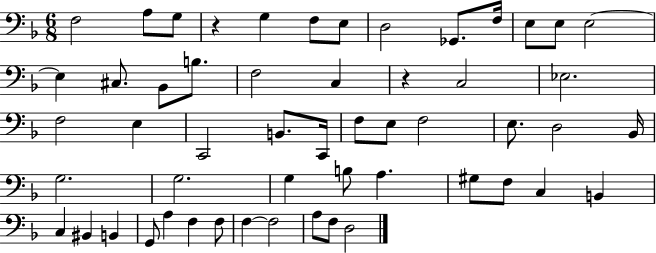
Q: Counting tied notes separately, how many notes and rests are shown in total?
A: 54